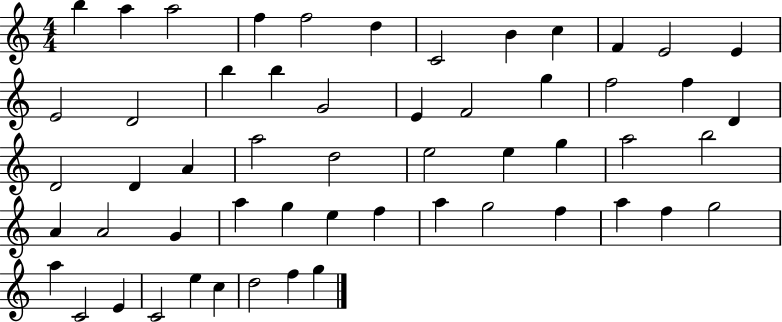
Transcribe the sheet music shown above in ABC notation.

X:1
T:
M:4/4
L:1/8
K:C
b2 a2 a4 | f2 f4 d2 | C4 B2 c2 | F2 E4 E2 |
E4 D4 | b2 b2 G4 | E2 F4 g2 | f4 f2 D2 |
D4 D2 A2 | a4 d4 | e4 e2 g2 | a4 b4 |
A2 A4 G2 | a2 g2 e2 f2 | a2 g4 f2 | a2 f2 g4 |
a2 C4 E2 | C4 e2 c2 | d4 f2 g2 |]